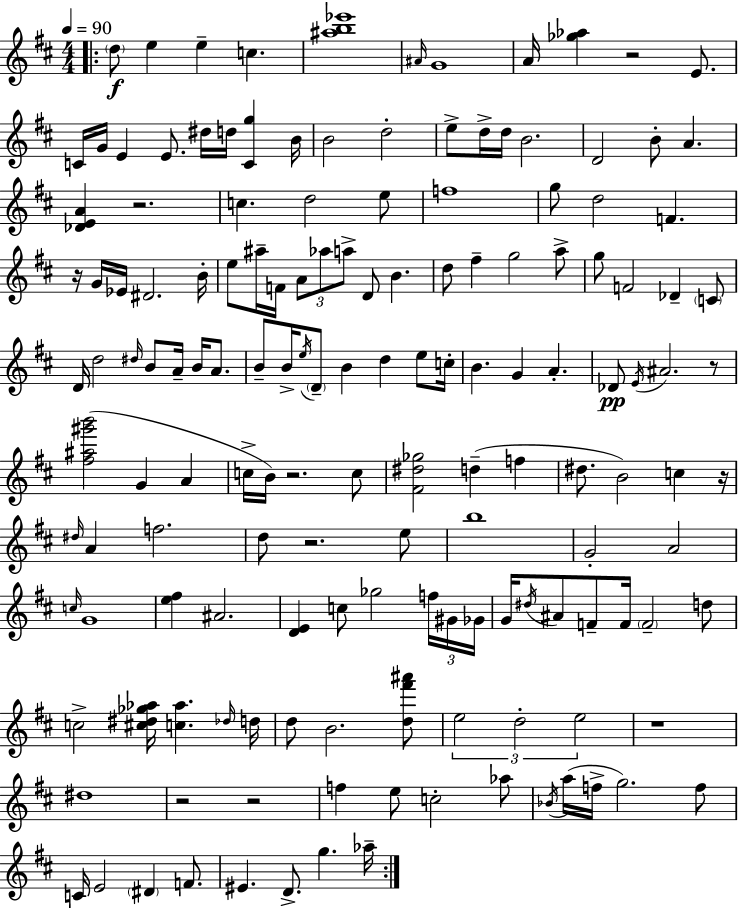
X:1
T:
M:4/4
L:1/8
Q:1/4=90
K:D
|: !f!d e2 !tenuto!e2 =c3 | [^ab_e']8 | {^A/2} G8 | A/2 [_g_a]2 z4 E3/2 |
=C/2 G/2 E2 E3/2 ^d/2 =d/2 [=Cg]2 B/2 | B4 .d4 | !accent!e !accent!d/2 d/2 B6 | D4 .B A3 |
[_DEA]2 z6 | =c3 d4 e | =f8 | g d4 =F3 |
z/2 G/2 _E/2 ^D6 .B/2 | e !tenuto!^a/2 =F/2 (3=A _a !accent!=a D B3 | d !tenuto!f2 g4 !accent!a | g =F4 !tenuto!_D2 =C |
D/2 d4 {^d/2} B !tenuto!A/2 B/2 A3/2 | !tenuto!B !accent!B/2 {/e/2} !tenuto!D B2 d2 e .=c/2 | B3 G2 .A3 | !pp!_D {/E/2} ^A6 z |
([f^a^g'b']4 =G2 =A2 | !accent!=c/2 B/2) z6 =c | [F^d_g]4 (!tenuto!=d2 =f2 | ^d3/2 B4) =c2 z/2 |
{^d/2} A2 =f6 | d z6 e | b8 | .G4 A4 |
{=c/2} G8 | [ef]2 ^A6 | [DE]2 =c _g4 (3=f/2 ^G/2 _G/2 | G/2 {/^d/2} ^A !tenuto!=F =F/2 !tenuto!=F4 =d |
!accent!=c4 [^c^d_g_a]/2 [=c_a]3 {_d/2} =d/2 | d B6 [df'^a'] | (3e4 .d4 e4 | z8 |
^d8 | z4 z4 | =f2 e .=c4 _a | {/_B/2} (a/2 !accent!=f/2 g6) =f |
=C/2 E4 ^D2 =F3/2 | ^E3 !accent!D3/2 g3 !tenuto!_a/2 :|